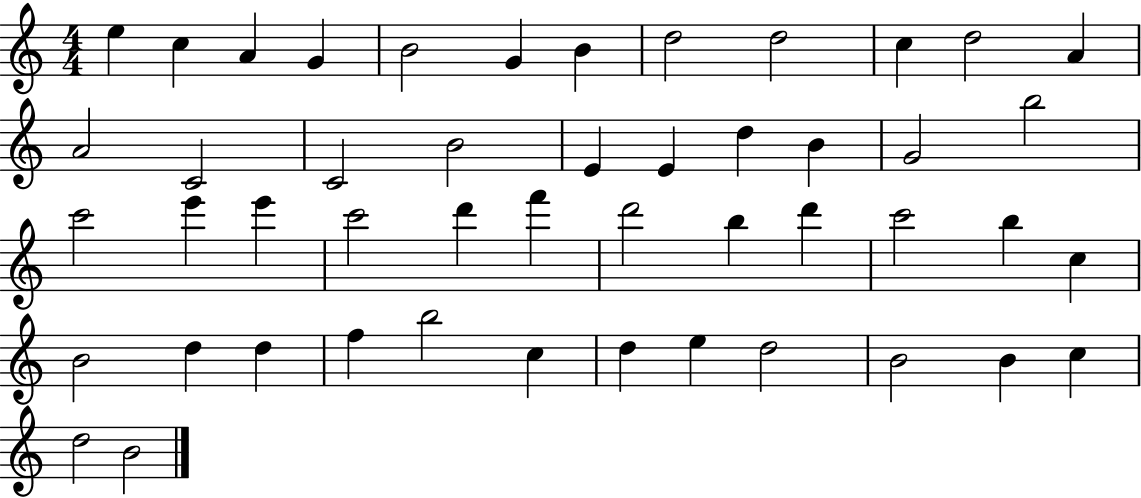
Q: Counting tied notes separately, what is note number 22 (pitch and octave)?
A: B5